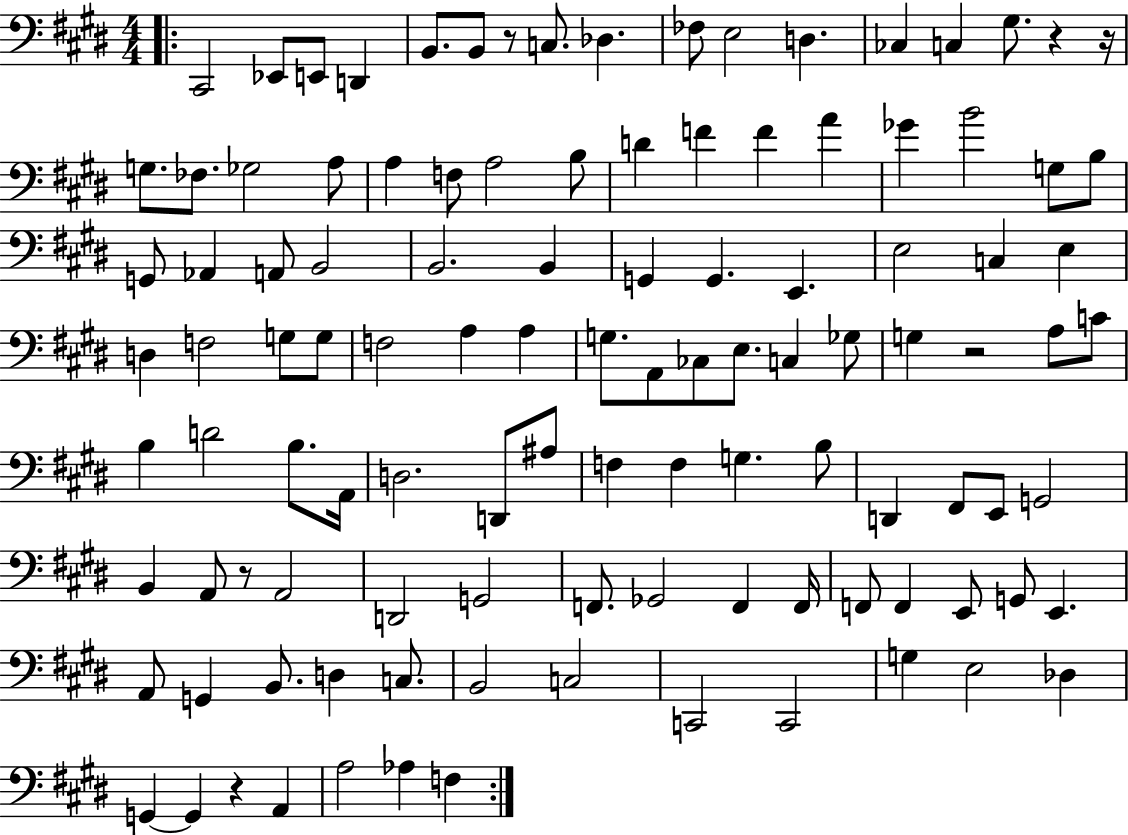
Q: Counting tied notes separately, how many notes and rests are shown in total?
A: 111